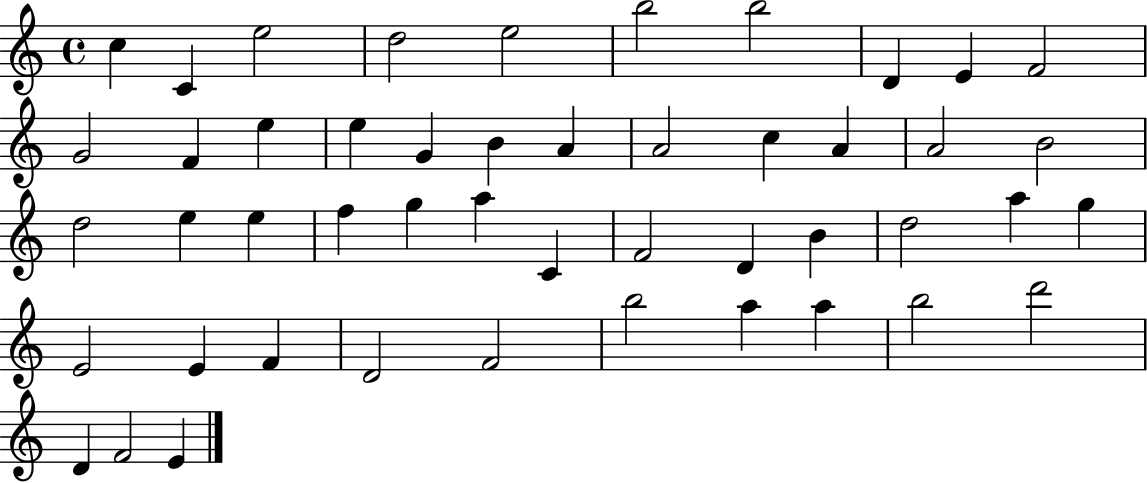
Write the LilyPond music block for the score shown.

{
  \clef treble
  \time 4/4
  \defaultTimeSignature
  \key c \major
  c''4 c'4 e''2 | d''2 e''2 | b''2 b''2 | d'4 e'4 f'2 | \break g'2 f'4 e''4 | e''4 g'4 b'4 a'4 | a'2 c''4 a'4 | a'2 b'2 | \break d''2 e''4 e''4 | f''4 g''4 a''4 c'4 | f'2 d'4 b'4 | d''2 a''4 g''4 | \break e'2 e'4 f'4 | d'2 f'2 | b''2 a''4 a''4 | b''2 d'''2 | \break d'4 f'2 e'4 | \bar "|."
}